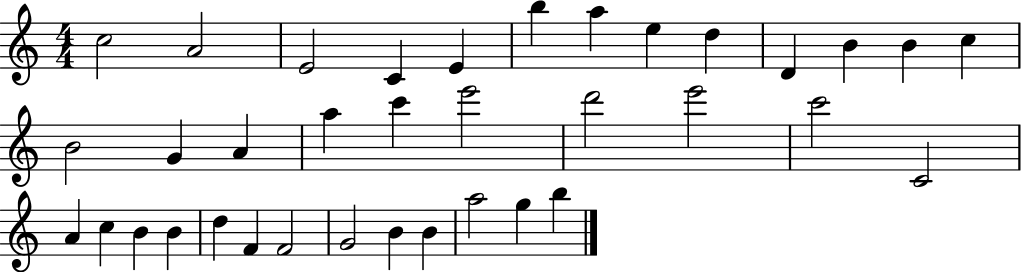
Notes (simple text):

C5/h A4/h E4/h C4/q E4/q B5/q A5/q E5/q D5/q D4/q B4/q B4/q C5/q B4/h G4/q A4/q A5/q C6/q E6/h D6/h E6/h C6/h C4/h A4/q C5/q B4/q B4/q D5/q F4/q F4/h G4/h B4/q B4/q A5/h G5/q B5/q